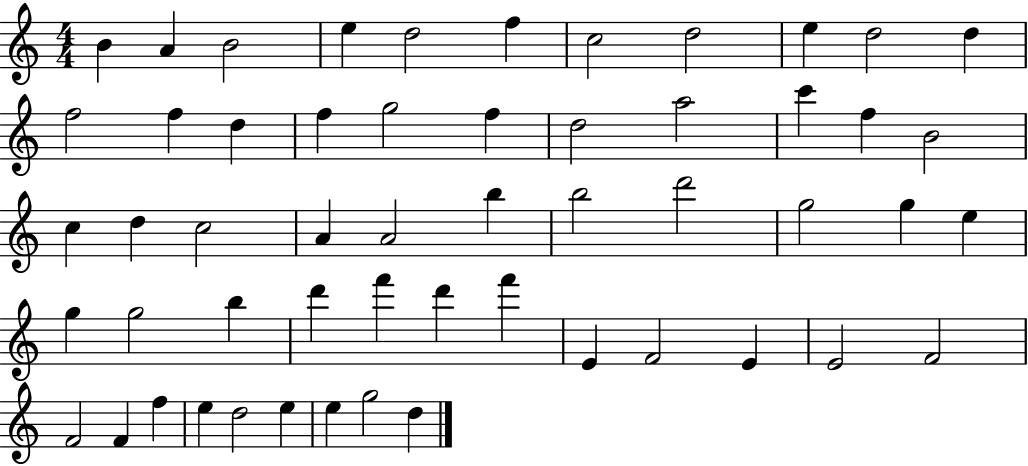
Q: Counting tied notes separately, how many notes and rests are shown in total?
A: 54